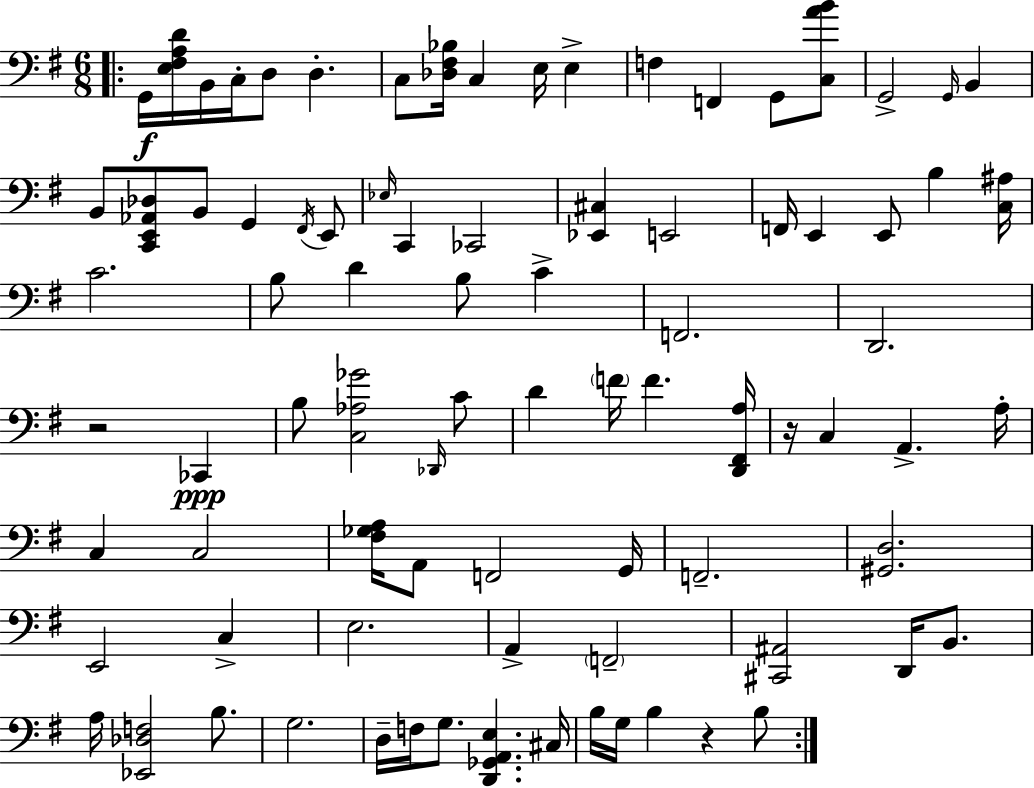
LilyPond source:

{
  \clef bass
  \numericTimeSignature
  \time 6/8
  \key g \major
  \repeat volta 2 { \bar ".|:" g,16\f <e fis a d'>16 b,16 c16-. d8 d4.-. | c8 <des fis bes>16 c4 e16 e4-> | f4 f,4 g,8 <c a' b'>8 | g,2-> \grace { g,16 } b,4 | \break b,8 <c, e, aes, des>8 b,8 g,4 \acciaccatura { fis,16 } e,8 | \grace { ees16 } c,4 ces,2 | <ees, cis>4 e,2 | f,16 e,4 e,8 b4 <c ais>16 | \break c'2. | b8 d'4 b8 c'4-> | f,2. | d,2. | \break r2 ces,4\ppp | b8 <c aes ges'>2 \grace { des,16 } c'8 | d'4 \parenthesize f'16 f'4. <d, fis, a>16 | r16 c4 a,4.-> a16-. | \break c4 c2 | <fis ges a>16 a,8 f,2 g,16 | f,2.-- | <gis, d>2. | \break e,2 c4-> | e2. | a,4-> \parenthesize f,2-- | <cis, ais,>2 d,16 b,8. | \break a16 <ees, des f>2 b8. | g2. | d16-- f16 g8. <d, ges, a, e>4. cis16 | b16 g16 b4 r4 b8 | \break }
}